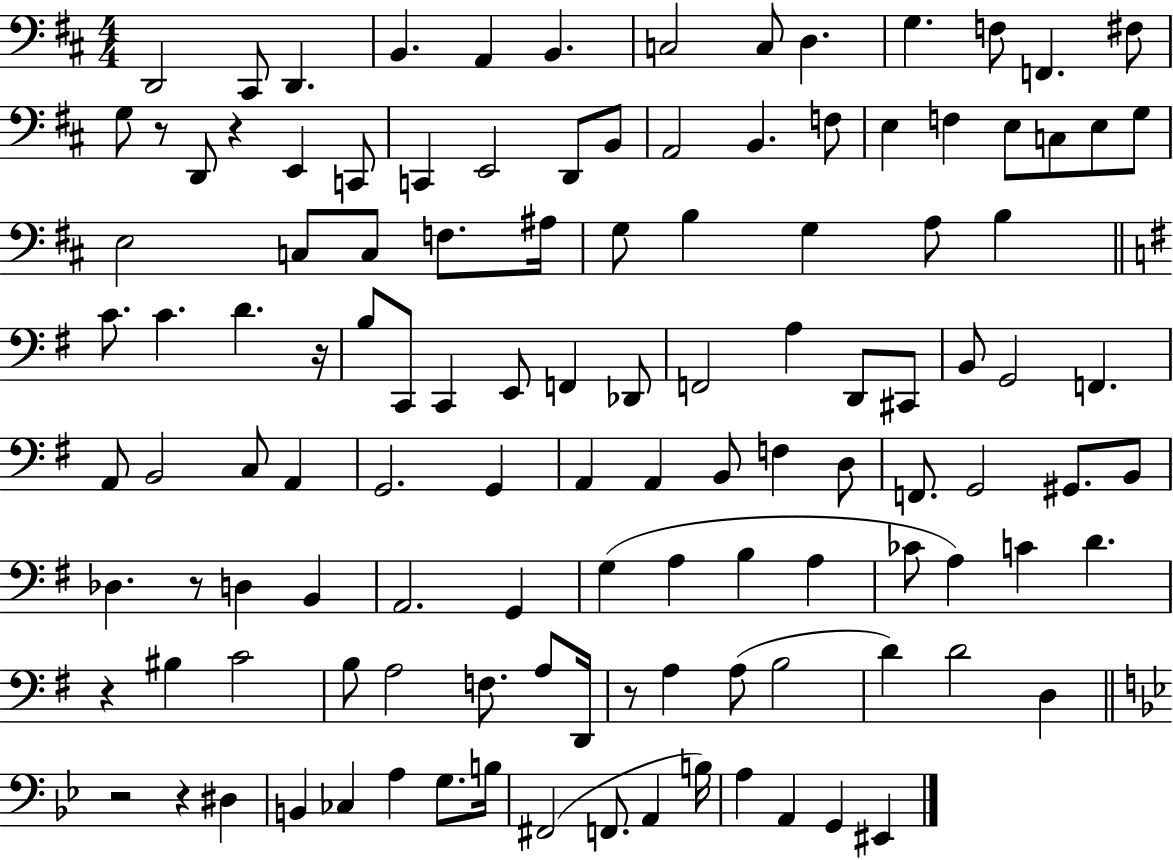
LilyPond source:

{
  \clef bass
  \numericTimeSignature
  \time 4/4
  \key d \major
  d,2 cis,8 d,4. | b,4. a,4 b,4. | c2 c8 d4. | g4. f8 f,4. fis8 | \break g8 r8 d,8 r4 e,4 c,8 | c,4 e,2 d,8 b,8 | a,2 b,4. f8 | e4 f4 e8 c8 e8 g8 | \break e2 c8 c8 f8. ais16 | g8 b4 g4 a8 b4 | \bar "||" \break \key e \minor c'8. c'4. d'4. r16 | b8 c,8 c,4 e,8 f,4 des,8 | f,2 a4 d,8 cis,8 | b,8 g,2 f,4. | \break a,8 b,2 c8 a,4 | g,2. g,4 | a,4 a,4 b,8 f4 d8 | f,8. g,2 gis,8. b,8 | \break des4. r8 d4 b,4 | a,2. g,4 | g4( a4 b4 a4 | ces'8 a4) c'4 d'4. | \break r4 bis4 c'2 | b8 a2 f8. a8 d,16 | r8 a4 a8( b2 | d'4) d'2 d4 | \break \bar "||" \break \key bes \major r2 r4 dis4 | b,4 ces4 a4 g8. b16 | fis,2( f,8. a,4 b16) | a4 a,4 g,4 eis,4 | \break \bar "|."
}